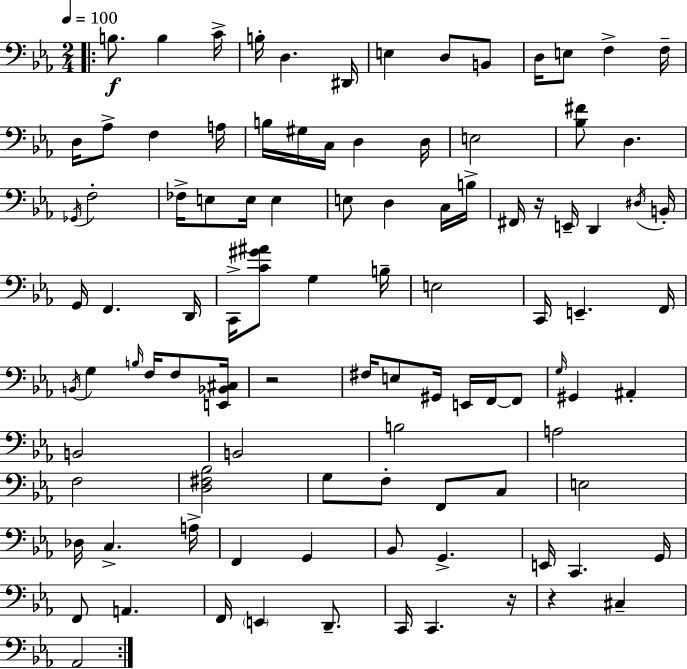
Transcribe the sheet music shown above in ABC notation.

X:1
T:
M:2/4
L:1/8
Q:1/4=100
K:Eb clef=bass
|: !f!=B,3/2 =B,2 !accent!C/2 | .=B,/2 D,3 ^D,,/2 | =E,2 D, =B,, | D,/2 =E, !accent!F,2 !tenuto!F,/2 |
D,/2 !accent!A, F,2 =A,/2 | =B,/2 ^G,/2 C,/2 D,2 D,/2 | =E,4 | [B,^F] D,3 |
{/_G,,/2} .F,4 | !accent!_F,/2 =E, =E,/2 =E,2 | =E, D,2 C,/2 !accent!=B,/2 | ^F,,/2 z/2 !tenuto!=E,,/2 D,,2 {/^D,/2} .=B,,/2 |
G,,/2 F,,3 D,,/2 | !accent!C,,/2 [C^G^A] =G,2 !tenuto!=B,/2 | =E,4 | C,,/2 !tenuto!=E,,3 F,,/2 |
{/=B,,/2} G,2 {=B,/2} F,/2 F, [=E,,_B,,^C,]/2 | z4 | ^F,/2 =E, ^G,,/2 =E,,/2 =F,,/2- =F,, | {G,/2} ^G,,2 .^A,,2 |
=B,,4 | =B,,4 | =B,4 | =A,4 |
F,4 | [D,^F,B,]4 | G, .F, F,, C, | =E,4 |
_D,/2 !accent!C,3 !accent!=A,/2 | F,,2 G,,2 | B,, !accent!G,,3 | =E,,/2 C,,3 G,,/2 |
F,, =A,,3 | F,,/2 =E,,2 !tenuto!D,,3/2 | C,,/2 C,,3 z/2 | z2 !tenuto!^C,2 |
A,,4 :|